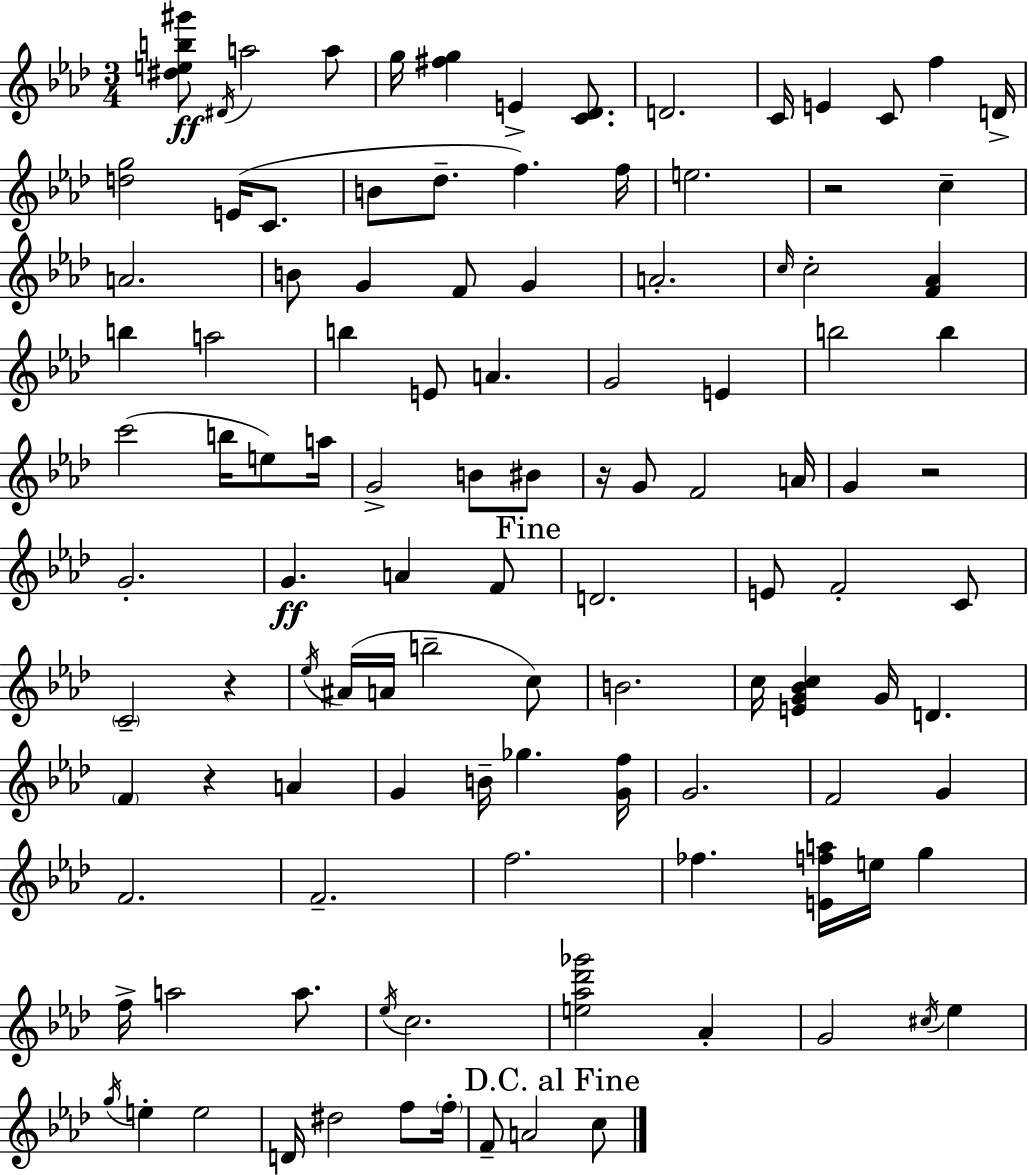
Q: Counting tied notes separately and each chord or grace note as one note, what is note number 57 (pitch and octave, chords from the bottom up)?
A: D4